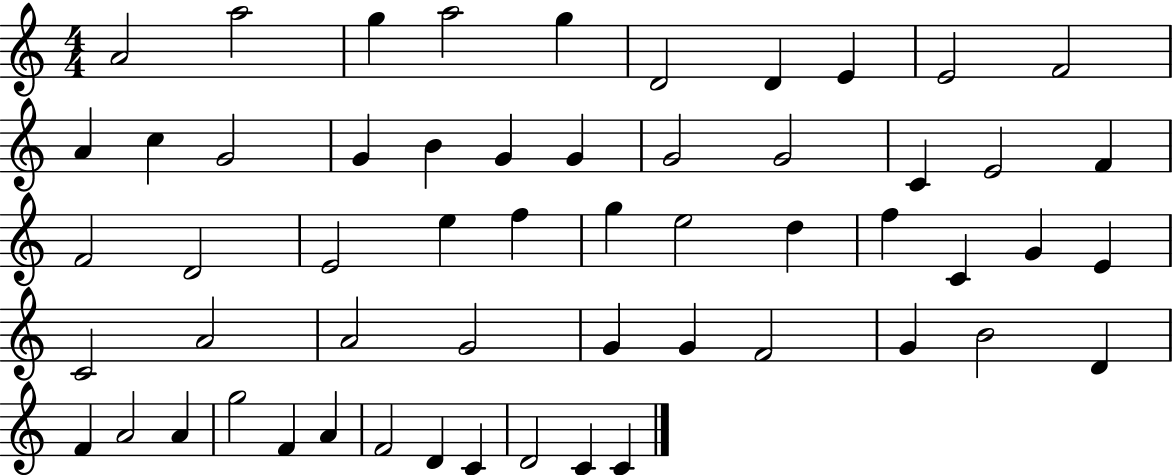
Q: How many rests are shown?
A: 0